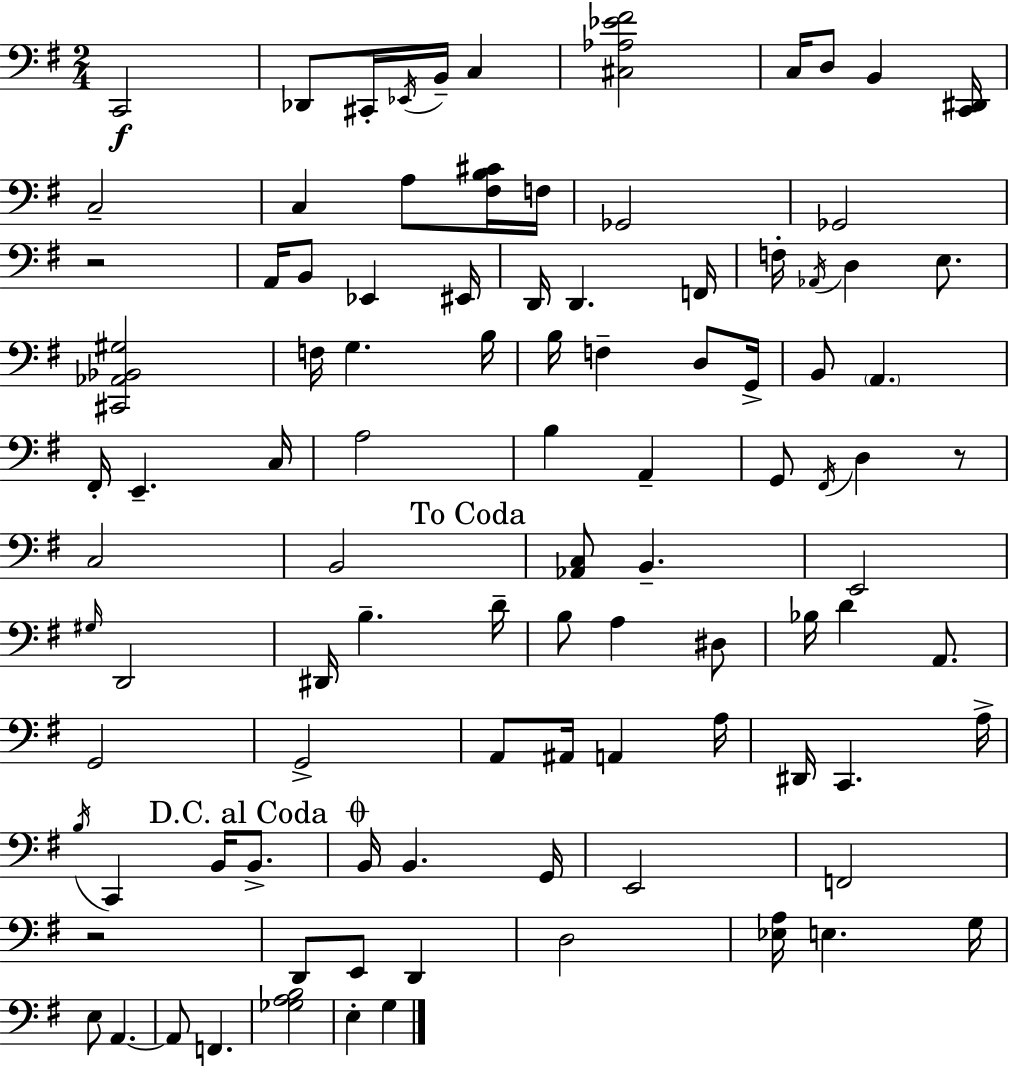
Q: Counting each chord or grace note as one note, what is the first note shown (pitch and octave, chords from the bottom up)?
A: C2